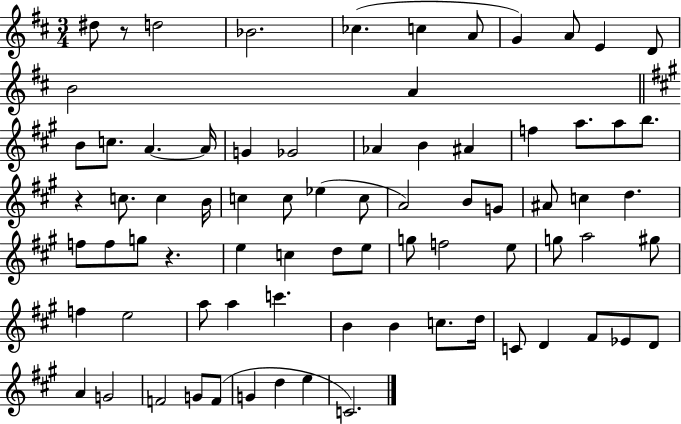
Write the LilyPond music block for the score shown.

{
  \clef treble
  \numericTimeSignature
  \time 3/4
  \key d \major
  dis''8 r8 d''2 | bes'2. | ces''4.( c''4 a'8 | g'4) a'8 e'4 d'8 | \break b'2 a'4 | \bar "||" \break \key a \major b'8 c''8. a'4.~ a'16 | g'4 ges'2 | aes'4 b'4 ais'4 | f''4 a''8. a''8 b''8. | \break r4 c''8. c''4 b'16 | c''4 c''8 ees''4( c''8 | a'2) b'8 g'8 | ais'8 c''4 d''4. | \break f''8 f''8 g''8 r4. | e''4 c''4 d''8 e''8 | g''8 f''2 e''8 | g''8 a''2 gis''8 | \break f''4 e''2 | a''8 a''4 c'''4. | b'4 b'4 c''8. d''16 | c'8 d'4 fis'8 ees'8 d'8 | \break a'4 g'2 | f'2 g'8 f'8( | g'4 d''4 e''4 | c'2.) | \break \bar "|."
}